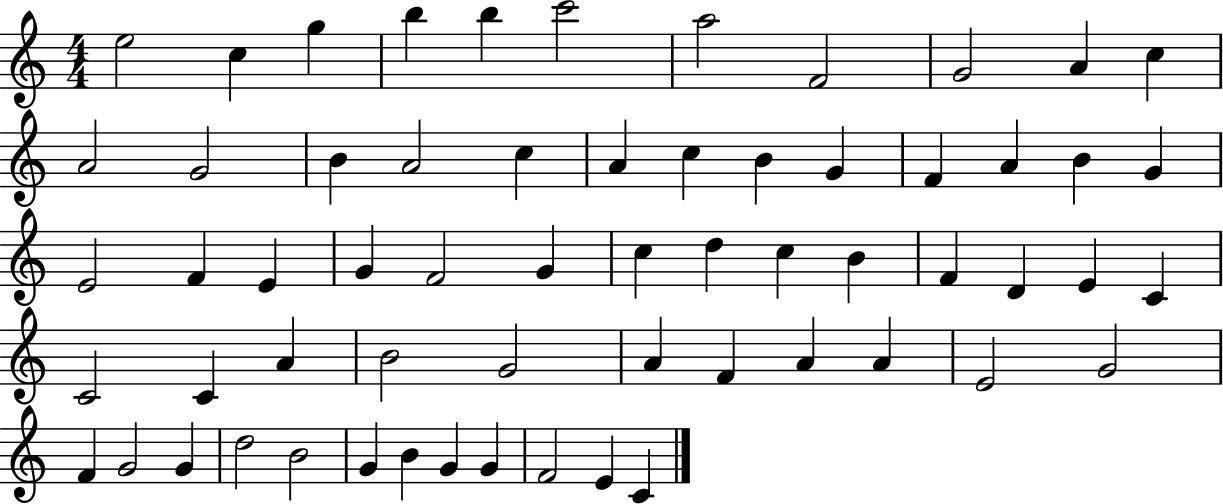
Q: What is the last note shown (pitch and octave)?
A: C4